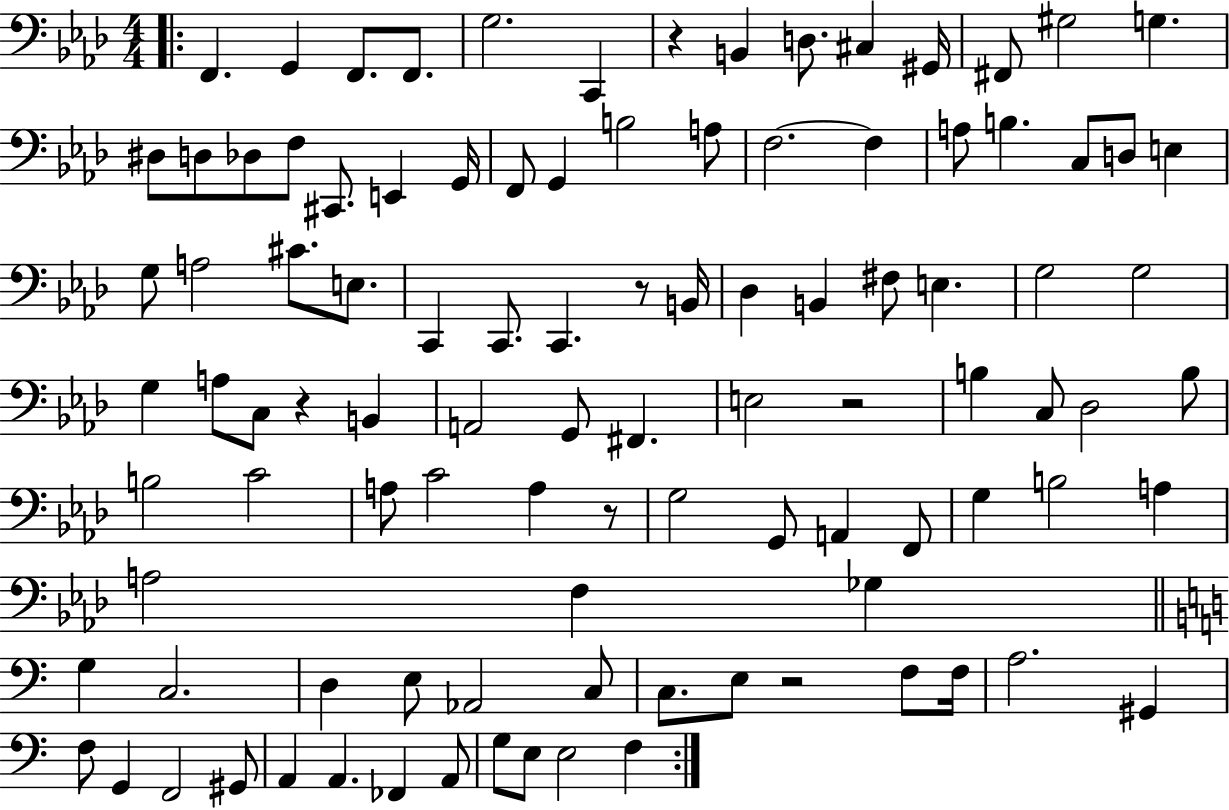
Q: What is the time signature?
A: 4/4